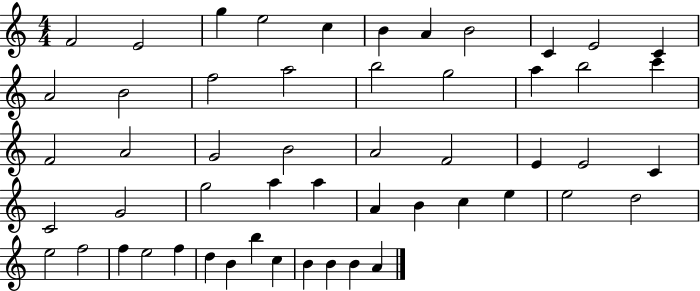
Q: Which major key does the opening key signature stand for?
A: C major